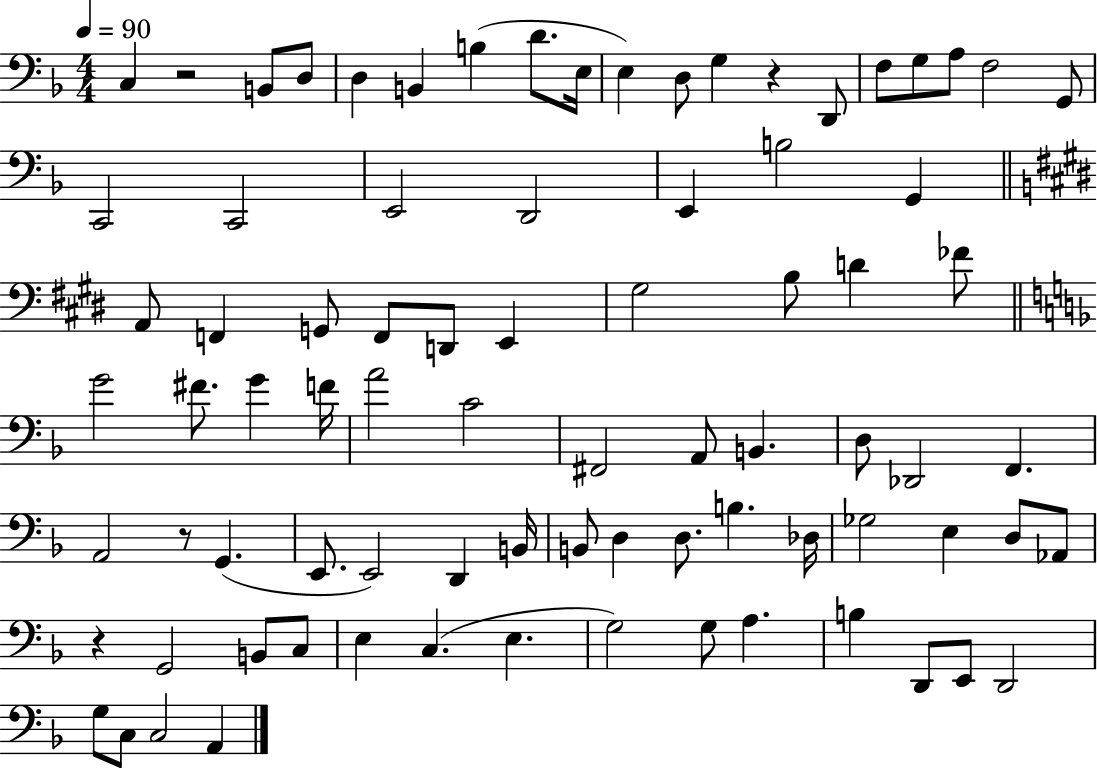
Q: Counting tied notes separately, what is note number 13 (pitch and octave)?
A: F3